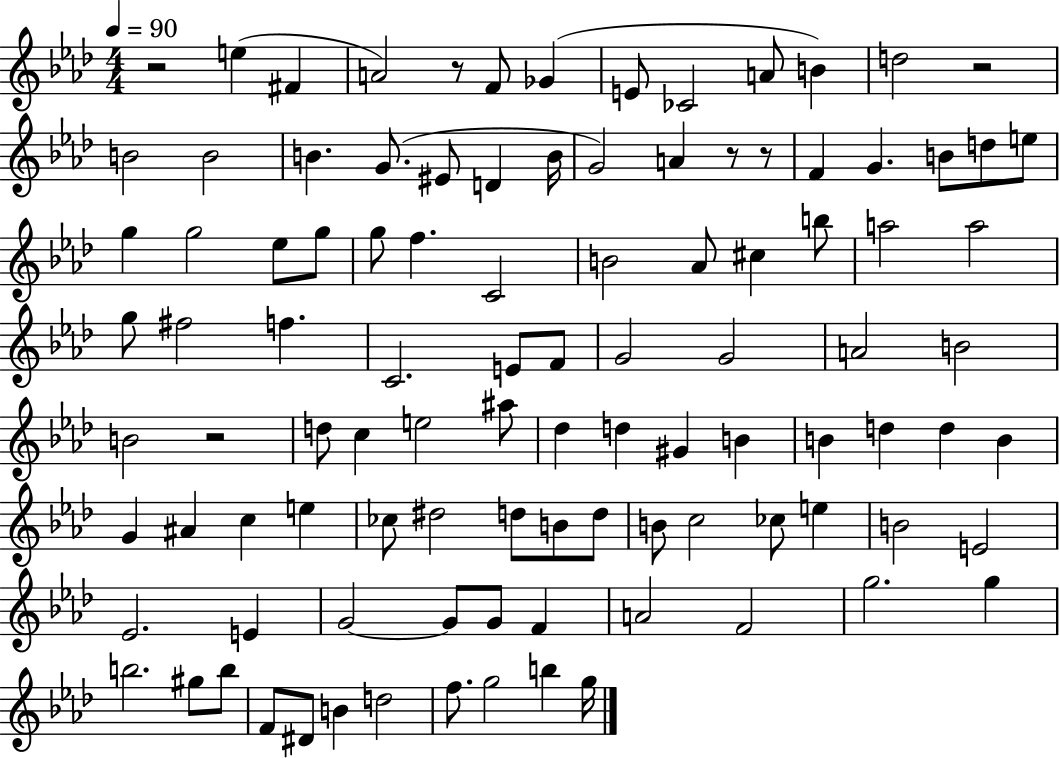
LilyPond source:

{
  \clef treble
  \numericTimeSignature
  \time 4/4
  \key aes \major
  \tempo 4 = 90
  r2 e''4( fis'4 | a'2) r8 f'8 ges'4( | e'8 ces'2 a'8 b'4) | d''2 r2 | \break b'2 b'2 | b'4. g'8.( eis'8 d'4 b'16 | g'2) a'4 r8 r8 | f'4 g'4. b'8 d''8 e''8 | \break g''4 g''2 ees''8 g''8 | g''8 f''4. c'2 | b'2 aes'8 cis''4 b''8 | a''2 a''2 | \break g''8 fis''2 f''4. | c'2. e'8 f'8 | g'2 g'2 | a'2 b'2 | \break b'2 r2 | d''8 c''4 e''2 ais''8 | des''4 d''4 gis'4 b'4 | b'4 d''4 d''4 b'4 | \break g'4 ais'4 c''4 e''4 | ces''8 dis''2 d''8 b'8 d''8 | b'8 c''2 ces''8 e''4 | b'2 e'2 | \break ees'2. e'4 | g'2~ g'8 g'8 f'4 | a'2 f'2 | g''2. g''4 | \break b''2. gis''8 b''8 | f'8 dis'8 b'4 d''2 | f''8. g''2 b''4 g''16 | \bar "|."
}